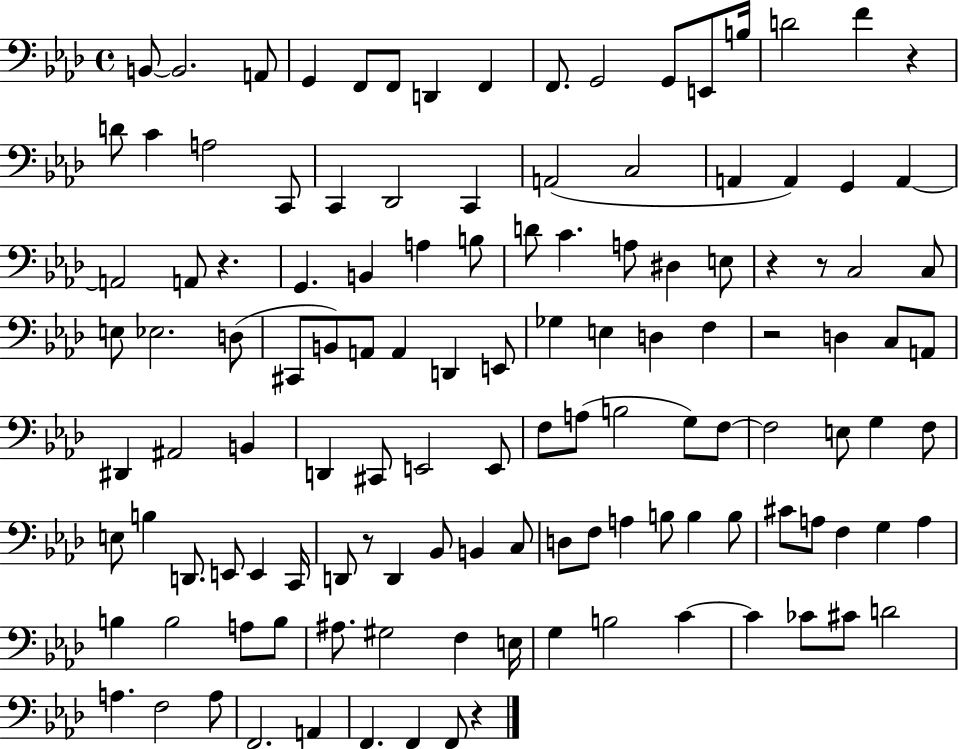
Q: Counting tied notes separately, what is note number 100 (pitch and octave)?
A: A#3